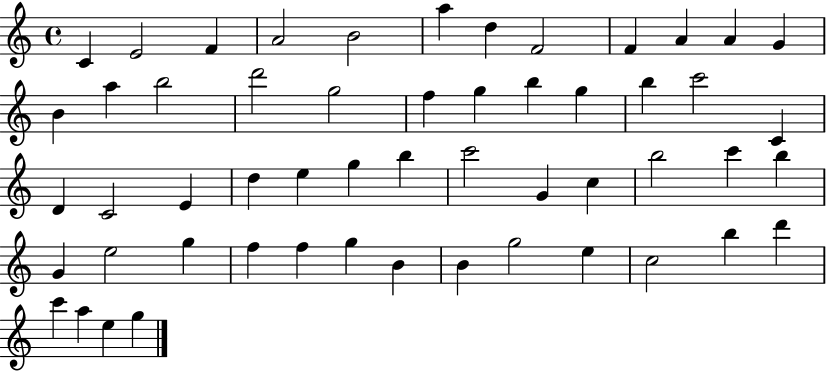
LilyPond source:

{
  \clef treble
  \time 4/4
  \defaultTimeSignature
  \key c \major
  c'4 e'2 f'4 | a'2 b'2 | a''4 d''4 f'2 | f'4 a'4 a'4 g'4 | \break b'4 a''4 b''2 | d'''2 g''2 | f''4 g''4 b''4 g''4 | b''4 c'''2 c'4 | \break d'4 c'2 e'4 | d''4 e''4 g''4 b''4 | c'''2 g'4 c''4 | b''2 c'''4 b''4 | \break g'4 e''2 g''4 | f''4 f''4 g''4 b'4 | b'4 g''2 e''4 | c''2 b''4 d'''4 | \break c'''4 a''4 e''4 g''4 | \bar "|."
}